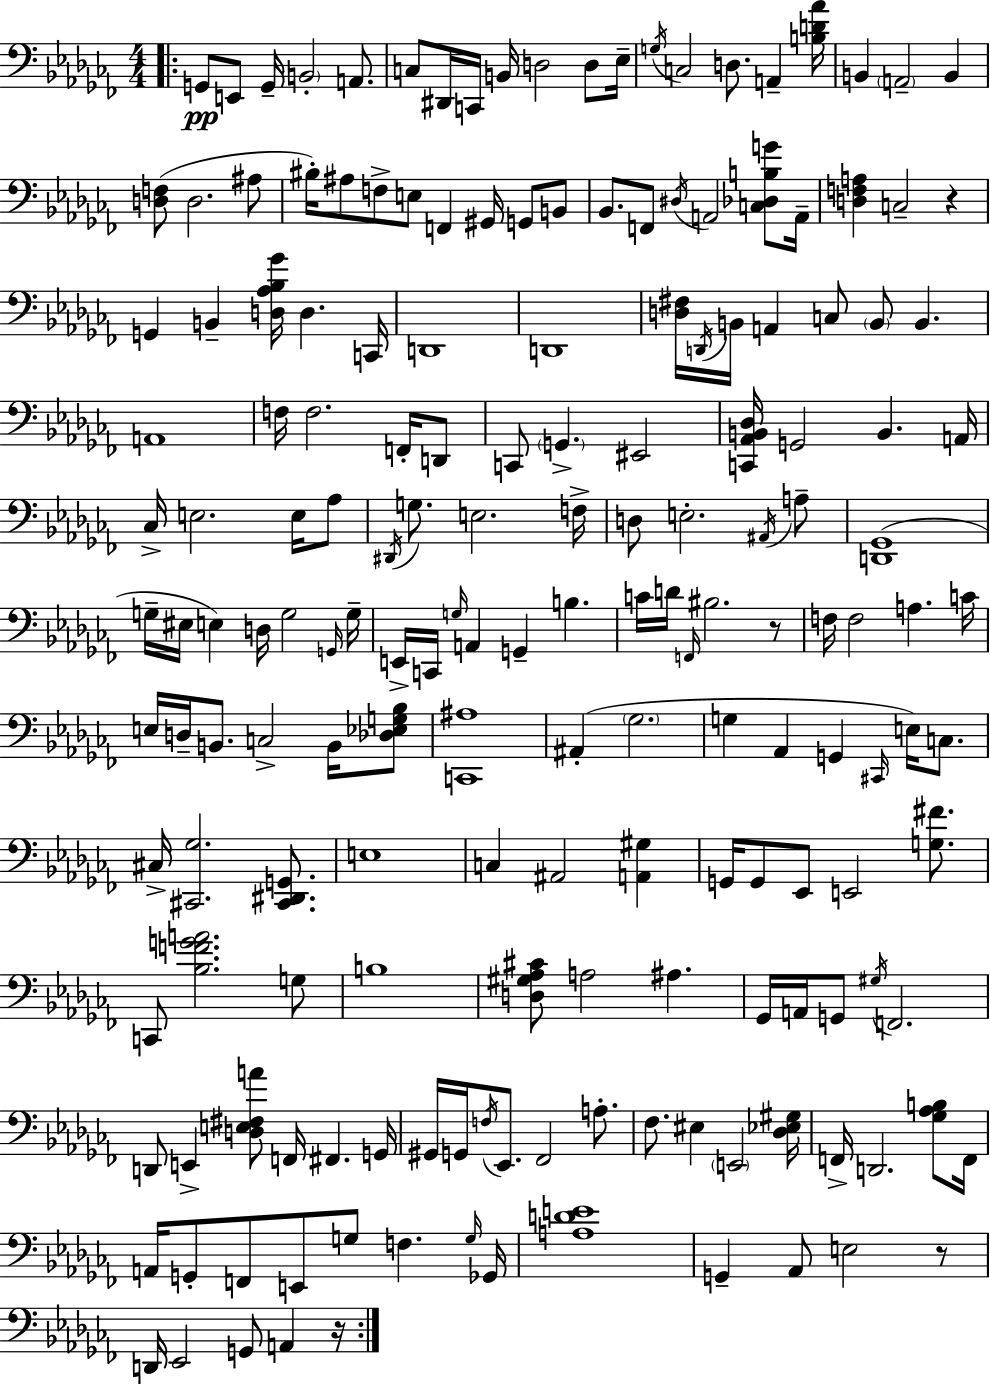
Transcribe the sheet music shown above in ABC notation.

X:1
T:
M:4/4
L:1/8
K:Abm clef=bass
|: !pp!=G,, =E,, !tenuto!=G,,/2 .=B,,4 =A,,3/2 | =C, ^D,,/2 =C,,/2 =B,,/2 =D,4 =D, !tenuto!E,/2 | {/=G,/2} =C,4 =D,3/2 !tenuto!=A,,2 [=B,=D_A]/2 | =B,,2 !tenuto!=A,,4 =B,,2 |
([=D,=F,] =D,6 ^A, | .^B,/2) ^A, !accent!=F, =E, =F,,2 ^G,,/2 =G,, =B,, | B,,3/2 =F,, {/^D,/2} =A,,4 [=C,_D,=B,=G] !tenuto!=A,,/2 | [=D,=F,=A,]2 !tenuto!=C,4 z2 |
=G,,2 !tenuto!=B,,2 [=D,A,_B,_G]/2 =D,3 =C,,/2 | =D,,8 | =D,,8 | [=D,^F,]/2 {/=D,,/2} =B,,/2 =A,,2 =C, =B,, =B,,3 |
=A,,8 | =F,/2 =F,6 .=F,,/2 =D,, | =C,, !accent!=G,,3 ^E,,4 | [=C,,A,,=B,,D,]/2 =G,,4 =B,,3 =A,,/2 |
!accent!C,/2 =E,6 =E,/2 A, | {/^D,,/2} =G,3/2 =E,6 !accent!=F,/2 | =D, .=E,6 {/^A,,/2} !tenuto!=A, | ([=D,,G,,]8 |
!tenuto!=G,/2 ^E,/2 =E,2) =D,/2 =G,4 {=G,,/2} !tenuto!=G,/2 | !accent!=E,,/2 =C,,/2 {=G,/2} =A,,2 !tenuto!=G,,2 =B,3 | =C/2 =D/2 {=F,,/2} ^B,6 z | =F,/2 =F,4 =A,3 =C/2 |
=E,/2 !tenuto!=D,/2 =B,,3/2 !accent!=C,4 =B,,/2 [_D,_E,=G,_B,] | [=C,,^A,]8 | (.^A,,2 G,6 | =G,2 A,,2 =G,,2 {^C,,/2} =E,/2) =C,3/2 |
!accent!^C,/2 [^C,,G,]6 [^C,,^D,,=G,,]3/2 | =E,8 | =C,2 ^A,,4 [=A,,^G,]2 | =G,,/2 =G,, E,, =E,,4 [=G,^F]3/2 |
=C,, [B,=F=G=A]6 =G, | =B,8 | [=D,^G,A,^C] =A,4 ^A,3 | G,,/2 =A,,/2 =G,, {/^G,/2} =F,,6 |
=D,, !accent!=E,,2 [=D,=E,^F,=A] =F,,/2 ^F,,3 =G,,/2 | ^G,,/2 =G,,/2 {/=F,/2} E,,3/2 _F,,4 .=A,3/2 | F,3/2 ^E,2 =E,,4 [D,_E,^G,]/2 | !accent!=F,,/2 =D,,6 [G,A,=B,] =F,,/2 |
=A,,/2 .=G,, =F,, =E,, =G, =F,3 {=G,/2} _G,,/2 | [=A,=D=E]8 | !tenuto!=G,,2 A,, =E,4 z | =D,,/2 E,,4 =G,, =A,,2 z/2 :|